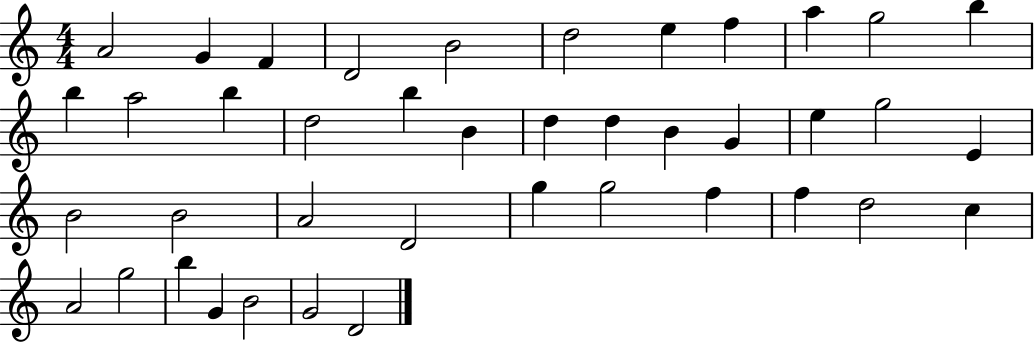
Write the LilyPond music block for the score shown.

{
  \clef treble
  \numericTimeSignature
  \time 4/4
  \key c \major
  a'2 g'4 f'4 | d'2 b'2 | d''2 e''4 f''4 | a''4 g''2 b''4 | \break b''4 a''2 b''4 | d''2 b''4 b'4 | d''4 d''4 b'4 g'4 | e''4 g''2 e'4 | \break b'2 b'2 | a'2 d'2 | g''4 g''2 f''4 | f''4 d''2 c''4 | \break a'2 g''2 | b''4 g'4 b'2 | g'2 d'2 | \bar "|."
}